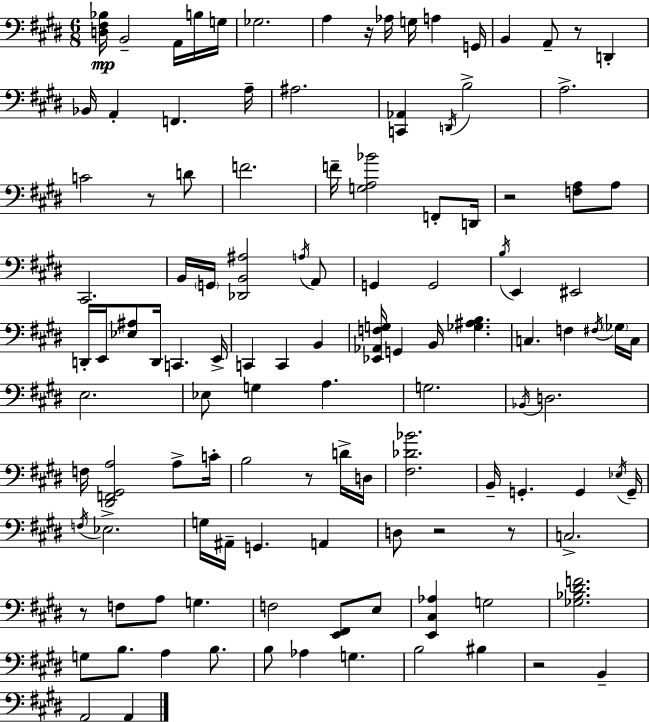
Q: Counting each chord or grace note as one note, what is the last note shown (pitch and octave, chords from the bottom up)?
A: A2